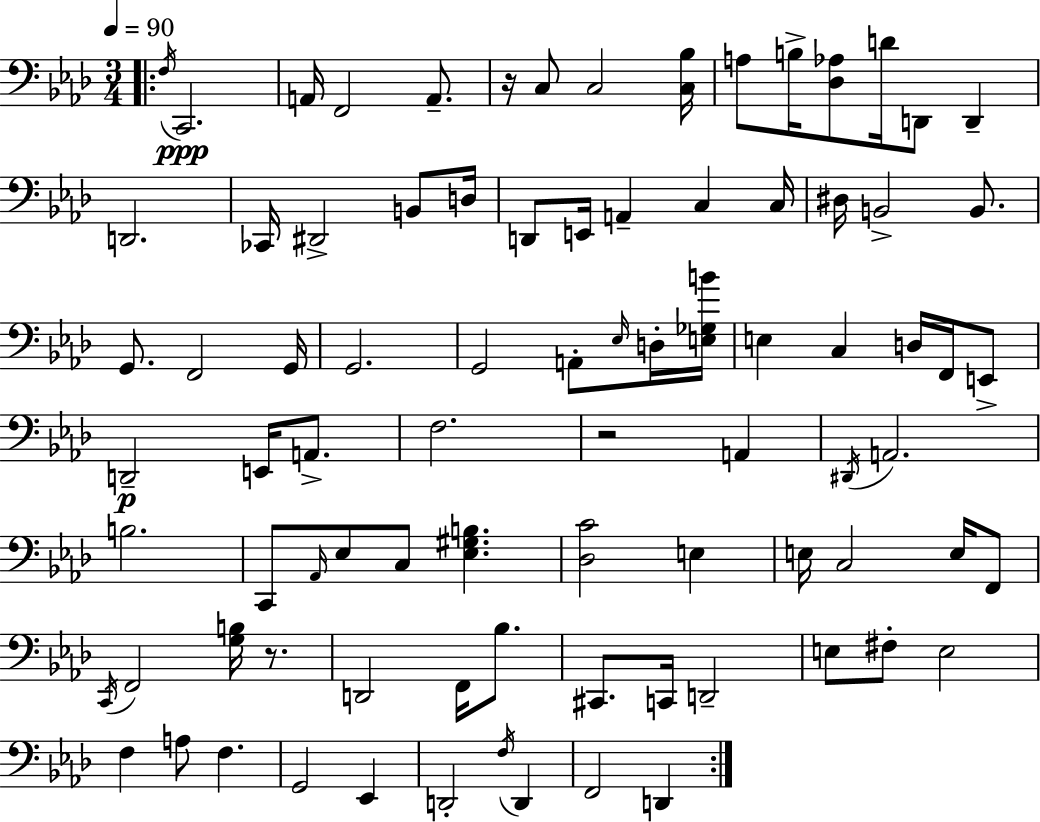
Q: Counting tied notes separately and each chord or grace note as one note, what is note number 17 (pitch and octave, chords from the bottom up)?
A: D#2